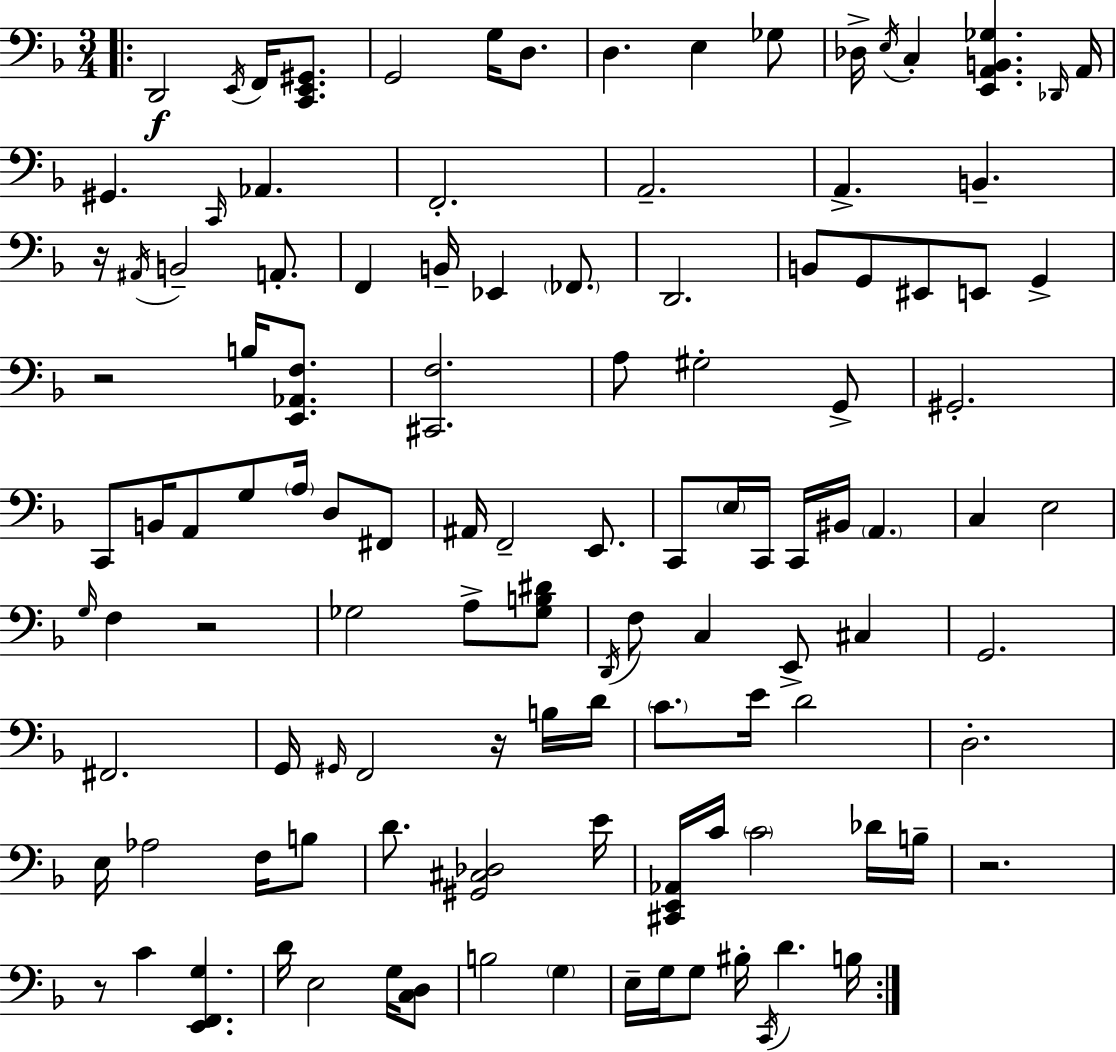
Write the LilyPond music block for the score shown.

{
  \clef bass
  \numericTimeSignature
  \time 3/4
  \key f \major
  \repeat volta 2 { \bar ".|:" d,2\f \acciaccatura { e,16 } f,16 <c, e, gis,>8. | g,2 g16 d8. | d4. e4 ges8 | des16-> \acciaccatura { e16 } c4-. <e, a, b, ges>4. \grace { des,16 } a,16 | \break gis,4. \grace { c,16 } aes,4. | f,2.-. | a,2.-- | a,4.-> b,4.-- | \break r16 \acciaccatura { ais,16 } b,2-- a,8.-. | f,4 b,16-- ees,4 \parenthesize fes,8. | d,2. | b,8 g,8 eis,8 e,8 g,4-> | \break r2 b16 <e, aes, f>8. | <cis, f>2. | a8 gis2-. g,8-> | gis,2.-. | \break c,8 b,16 a,8 g8 \parenthesize a16 d8 fis,8 | ais,16 f,2-- e,8. | c,8 \parenthesize e16 c,16 c,16 bis,16 \parenthesize a,4. | c4 e2 | \break \grace { g16 } f4 r2 | ges2 a8-> <ges b dis'>8 | \acciaccatura { d,16 } f8 c4 e,8-> cis4 | g,2. | \break fis,2. | g,16 \grace { gis,16 } f,2 r16 b16 d'16 | \parenthesize c'8. e'16 d'2 | d2.-. | \break e16 aes2 f16 b8 | d'8. <gis, cis des>2 e'16 | <cis, e, aes,>16 c'16 \parenthesize c'2 des'16 b16-- | r2. | \break r8 c'4 <e, f, g>4. | d'16 e2 g16 <c d>8 | b2 \parenthesize g4 | e16-- g16 g8 bis16-. \acciaccatura { c,16 } d'4. b16 | \break }
}